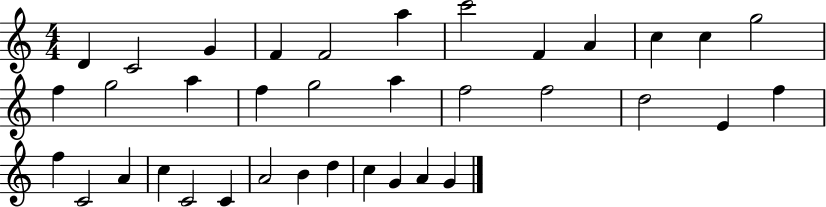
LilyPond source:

{
  \clef treble
  \numericTimeSignature
  \time 4/4
  \key c \major
  d'4 c'2 g'4 | f'4 f'2 a''4 | c'''2 f'4 a'4 | c''4 c''4 g''2 | \break f''4 g''2 a''4 | f''4 g''2 a''4 | f''2 f''2 | d''2 e'4 f''4 | \break f''4 c'2 a'4 | c''4 c'2 c'4 | a'2 b'4 d''4 | c''4 g'4 a'4 g'4 | \break \bar "|."
}